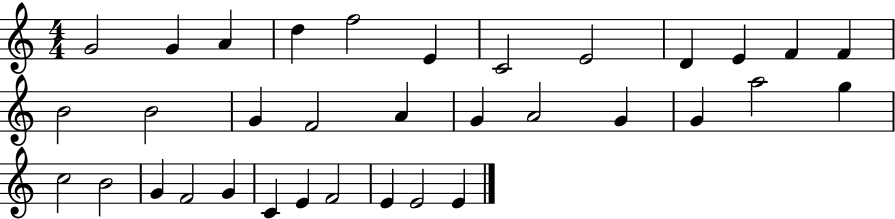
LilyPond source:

{
  \clef treble
  \numericTimeSignature
  \time 4/4
  \key c \major
  g'2 g'4 a'4 | d''4 f''2 e'4 | c'2 e'2 | d'4 e'4 f'4 f'4 | \break b'2 b'2 | g'4 f'2 a'4 | g'4 a'2 g'4 | g'4 a''2 g''4 | \break c''2 b'2 | g'4 f'2 g'4 | c'4 e'4 f'2 | e'4 e'2 e'4 | \break \bar "|."
}